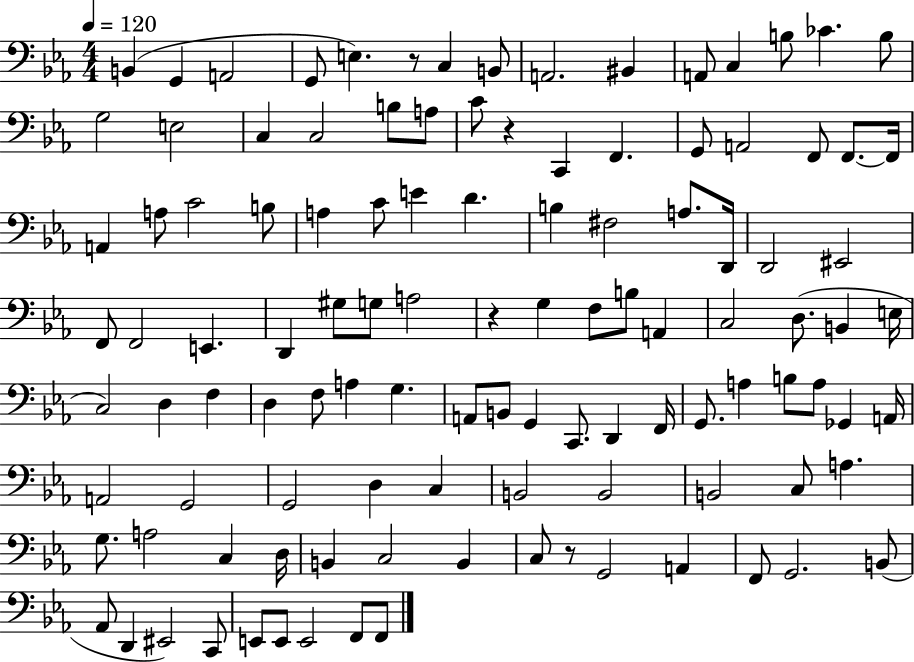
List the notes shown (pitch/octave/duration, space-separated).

B2/q G2/q A2/h G2/e E3/q. R/e C3/q B2/e A2/h. B#2/q A2/e C3/q B3/e Cb4/q. B3/e G3/h E3/h C3/q C3/h B3/e A3/e C4/e R/q C2/q F2/q. G2/e A2/h F2/e F2/e. F2/s A2/q A3/e C4/h B3/e A3/q C4/e E4/q D4/q. B3/q F#3/h A3/e. D2/s D2/h E#2/h F2/e F2/h E2/q. D2/q G#3/e G3/e A3/h R/q G3/q F3/e B3/e A2/q C3/h D3/e. B2/q E3/s C3/h D3/q F3/q D3/q F3/e A3/q G3/q. A2/e B2/e G2/q C2/e. D2/q F2/s G2/e. A3/q B3/e A3/e Gb2/q A2/s A2/h G2/h G2/h D3/q C3/q B2/h B2/h B2/h C3/e A3/q. G3/e. A3/h C3/q D3/s B2/q C3/h B2/q C3/e R/e G2/h A2/q F2/e G2/h. B2/e Ab2/e D2/q E#2/h C2/e E2/e E2/e E2/h F2/e F2/e